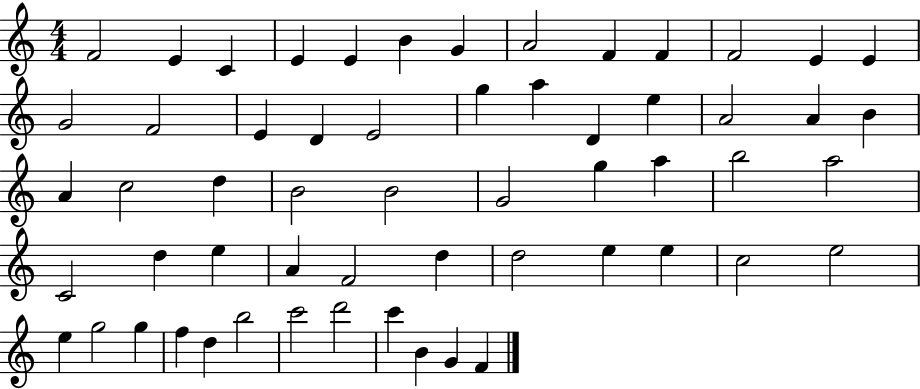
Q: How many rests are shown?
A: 0